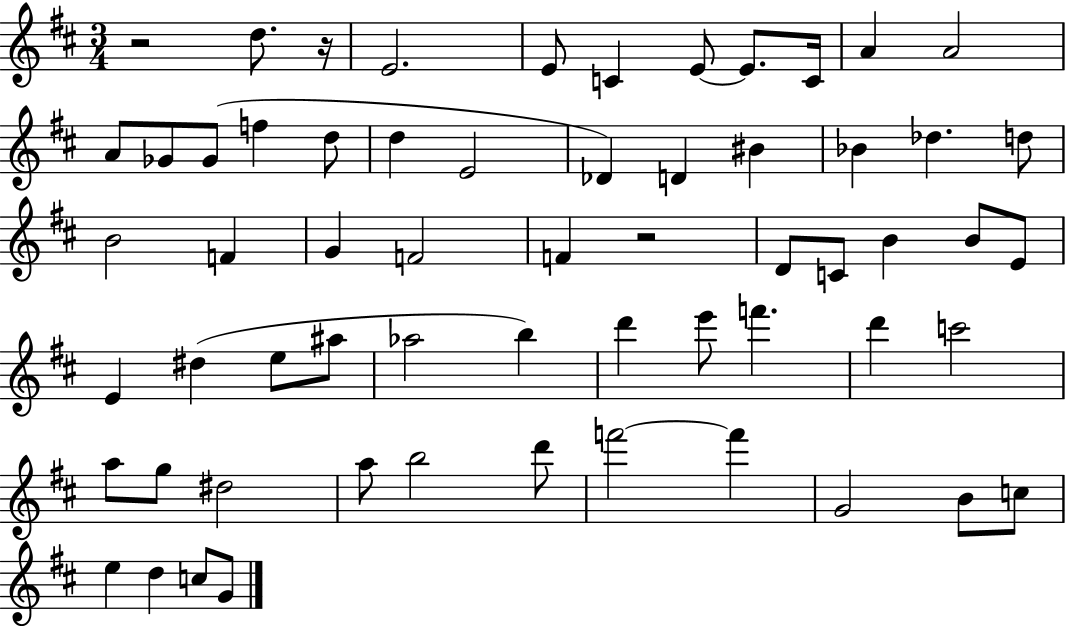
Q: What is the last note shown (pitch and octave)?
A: G4